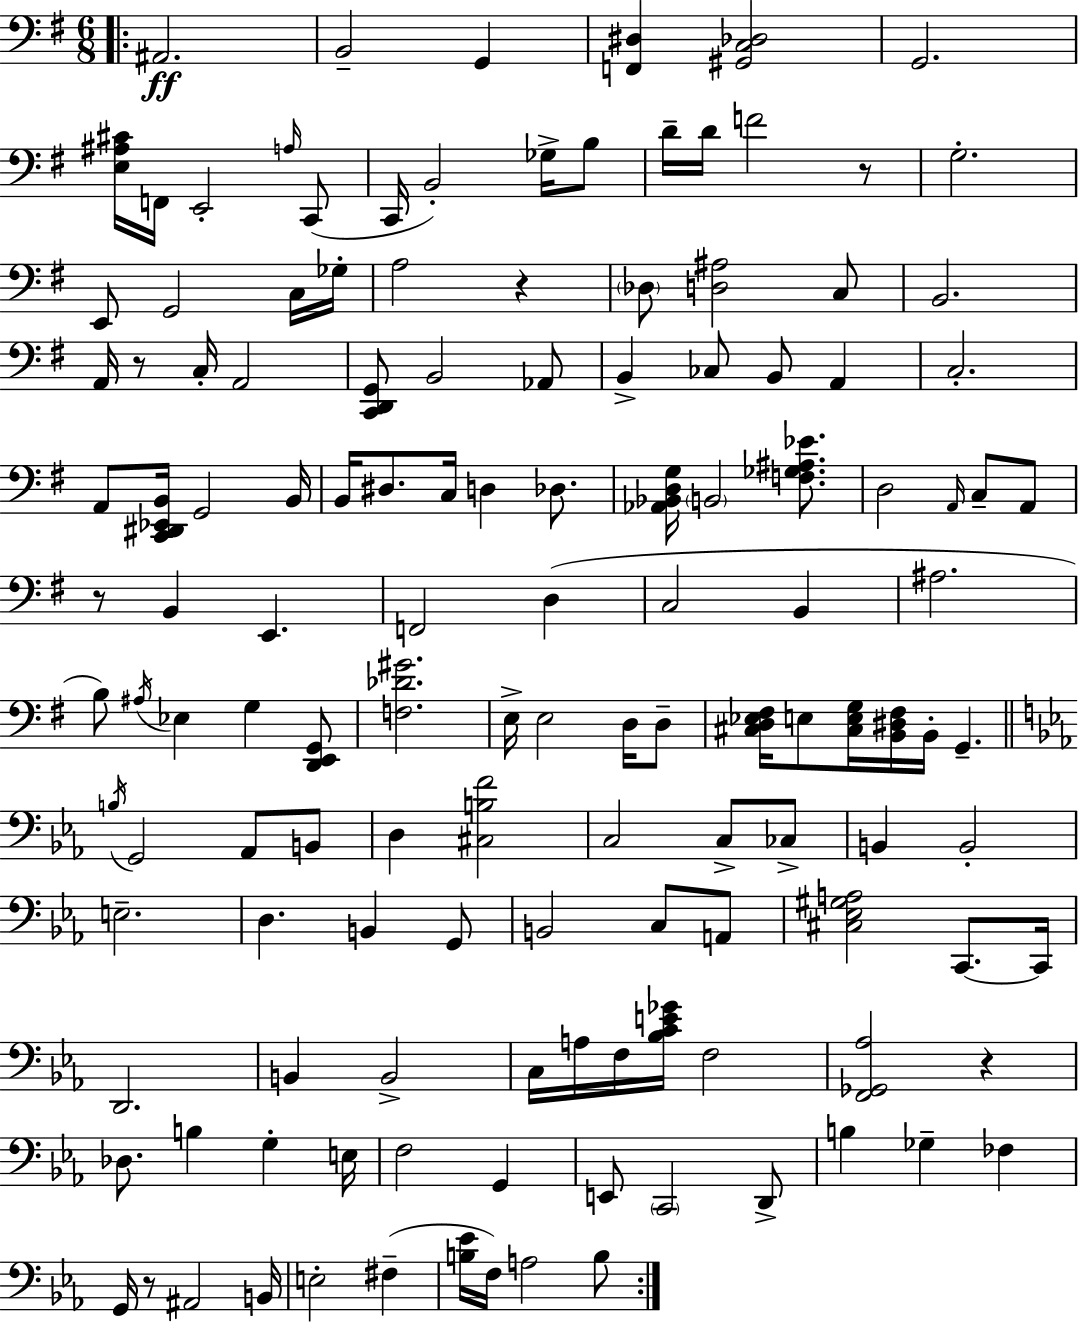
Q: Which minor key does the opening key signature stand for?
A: E minor